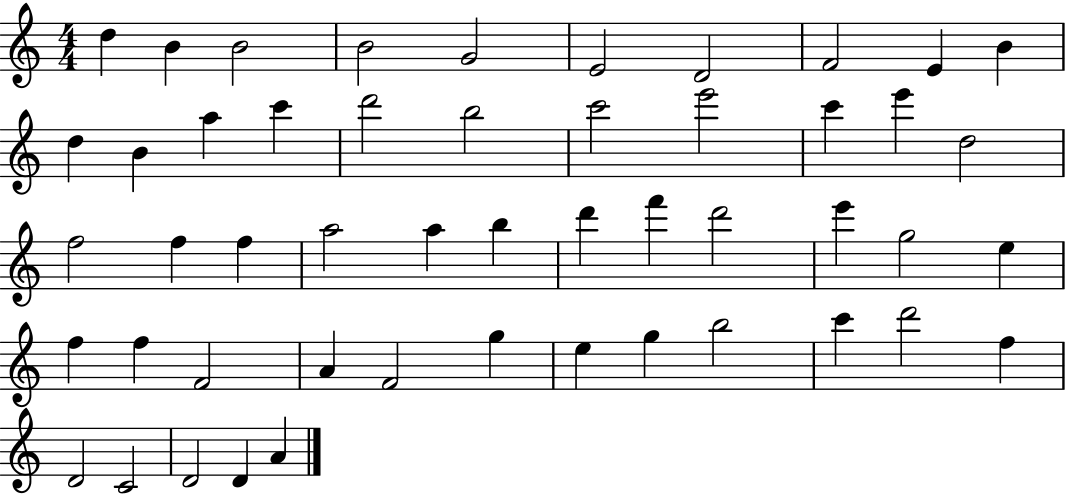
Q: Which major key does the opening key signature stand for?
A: C major